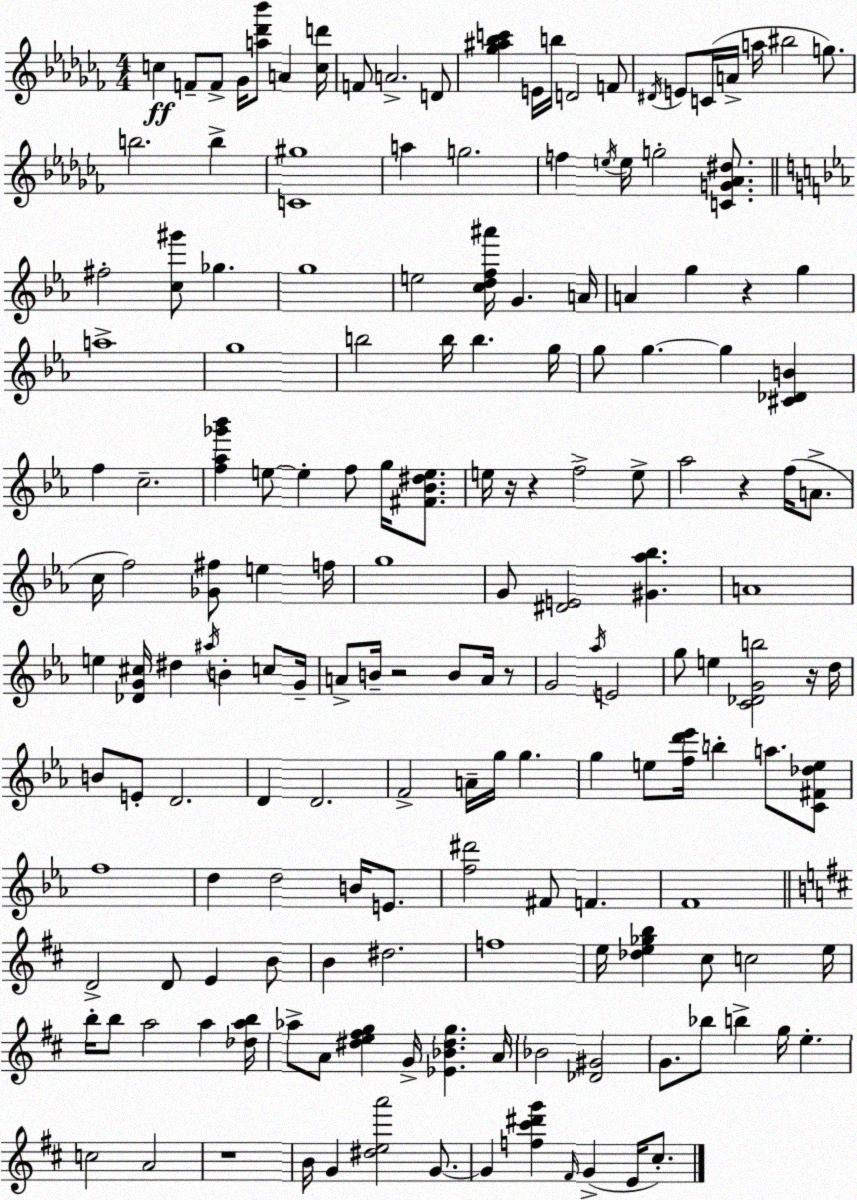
X:1
T:
M:4/4
L:1/8
K:Abm
!ff!=c2 !tenuto!=F !accent!=F G/2 [=ad'b'] =A2 [=c=d']/2 | =F !accent!=A6 =D | [g^ab=c']2 =E/2 =b/2 =D4 =F | {/^D/2} =E (=C/2 !accent!=A/2 =a/2 ^b4 =g3/2) |
=b6 !accent!=b2 | [=C^g]8 | =a2 =g6 | =f2 {/=e/2} =e/2 .=g4 [=C=GA^d]3/2 ||
K:Cm
.^f4 [c^g'] _g3 | g8 | =e4 [cdf^a']/2 G3 =A/2 | =A2 g2 z2 g2 |
!accent!=a8 | g8 | =b4 =b/2 =b3 g/2 | g g3- g2 [^C_D=B]2 |
f2 !tenuto!c6 | [fa_g'b']2 =e- .=e2 f =g/2 [^FB^d=e]3/2 | =e/2 z/2 z2 !accent!f4 !accent!=e | a4 z2 (f/2 !accent!=A3/2 |
c/2 f4) [_G^f] =e2 =f/2 | g8 | G [^D=E]4 [^Gab]3 | =A8 |
=e2 [_DG^c]/2 ^d2 {/^a/2} .=B2 =c !tenuto!G/2 | !accent!=A !tenuto!=B/2 z4 =B =A/2 z | G4 {/a/2} =E4 | g =e2 [C_DG=b]4 z/2 =d/2 |
=B .=E D6 | D2 D6 | !accent!F4 !tenuto!=A/2 g/2 g3 | g2 =e [fd'_e']/2 .=b2 =a3/2 [C^F_d=e] |
f8 | d2 d4 =B/2 =E3/2 | [f^d']4 ^F =F3 | F8 ||
K:D
!accent!D4 D E2 B | B2 ^d6 | =f8 | e/2 [_de_gb]2 c =c4 e/2 |
.b/2 b a4 a2 [_dab]/2 | !accent!_a =A [^defg]2 !accent!G/2 [_E_B^dg]3 =A/2 | _B4 [_D^G]4 | G3/2 _b !accent!=b2 g/2 .e3 |
=c4 A4 | z8 | B/2 G2 [^dea']4 G3/2- | G2 [=fc'^d'g']2 {^F/2} (!accent!G2 E/2 .c3/2) |]